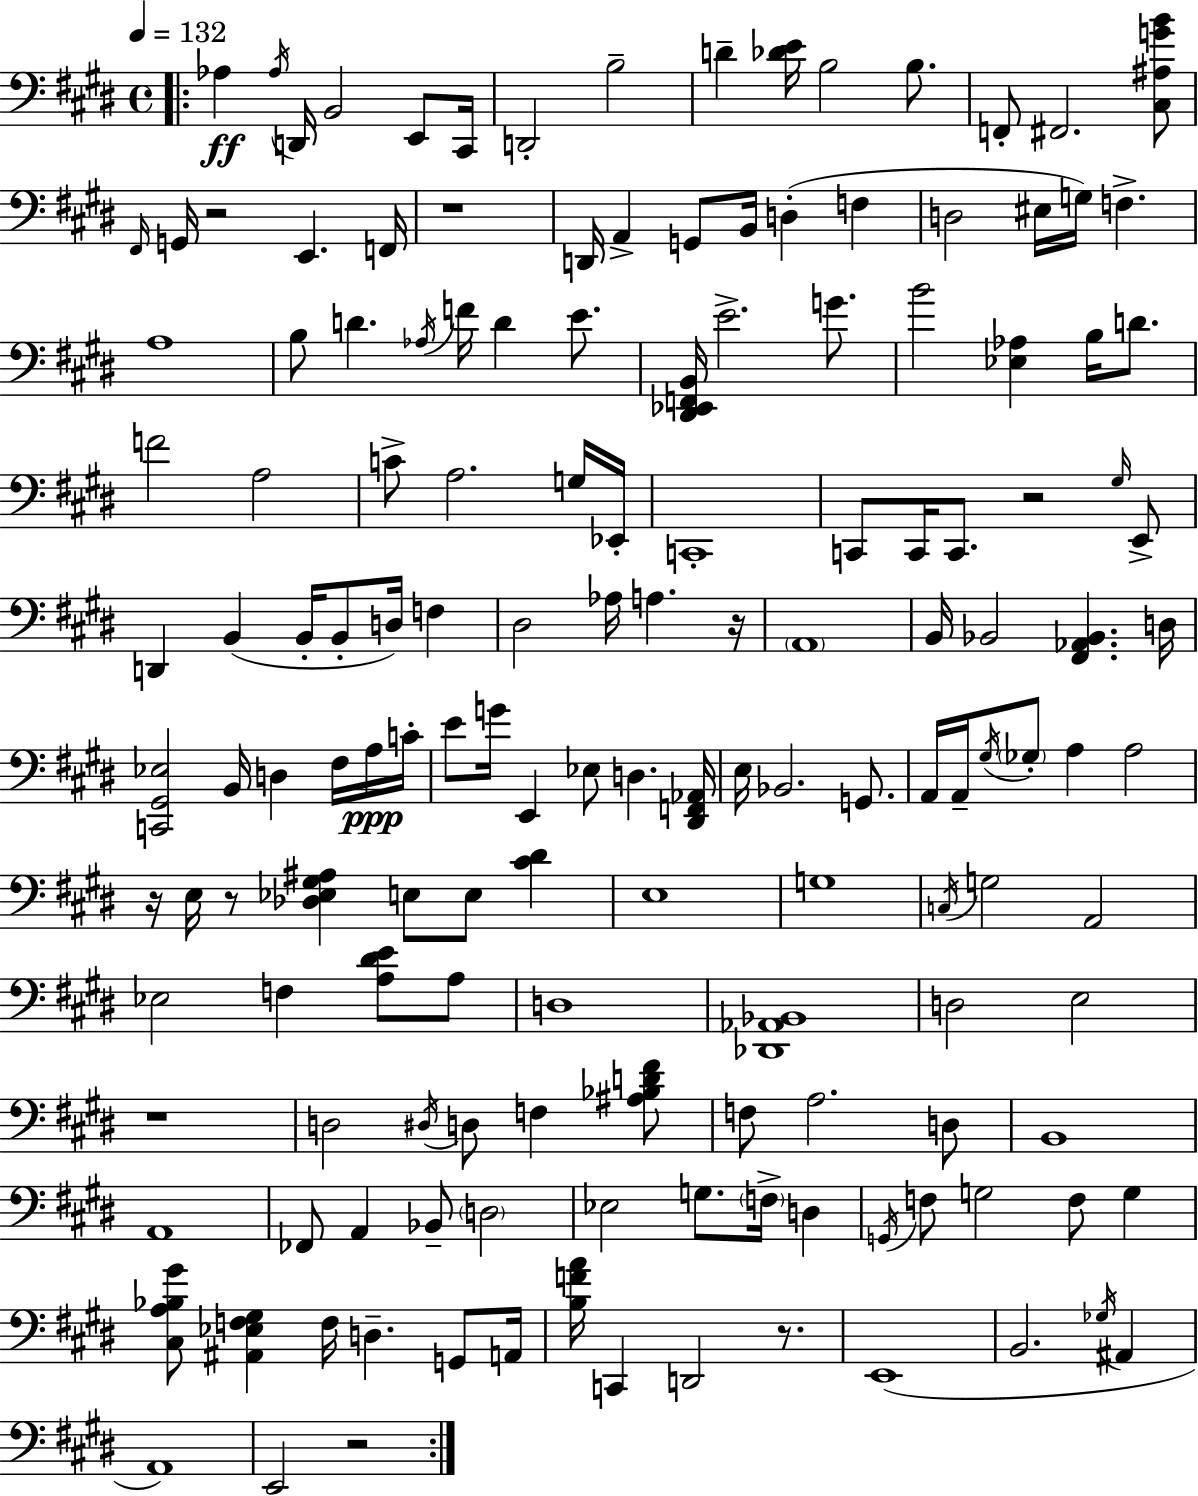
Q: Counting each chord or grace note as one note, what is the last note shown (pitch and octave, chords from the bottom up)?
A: E2